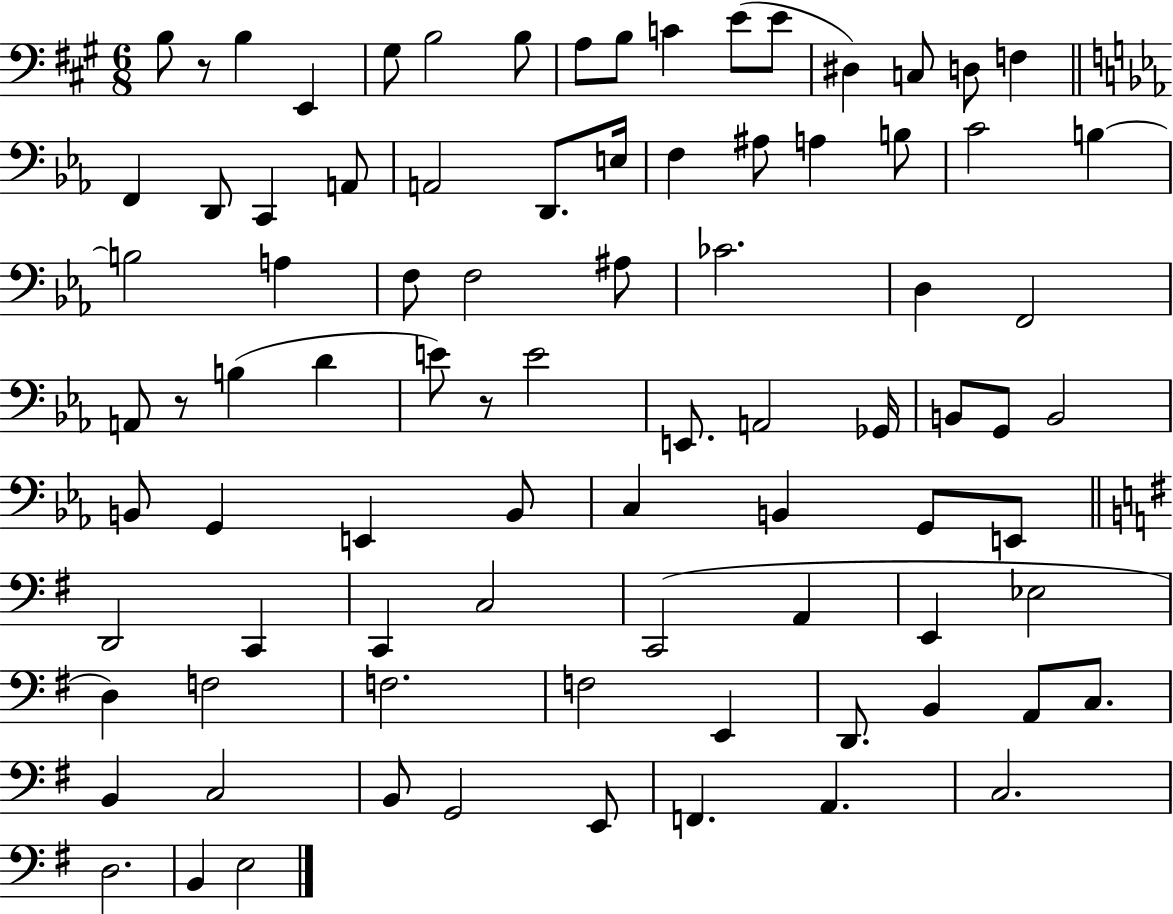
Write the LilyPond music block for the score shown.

{
  \clef bass
  \numericTimeSignature
  \time 6/8
  \key a \major
  b8 r8 b4 e,4 | gis8 b2 b8 | a8 b8 c'4 e'8( e'8 | dis4) c8 d8 f4 | \break \bar "||" \break \key ees \major f,4 d,8 c,4 a,8 | a,2 d,8. e16 | f4 ais8 a4 b8 | c'2 b4~ | \break b2 a4 | f8 f2 ais8 | ces'2. | d4 f,2 | \break a,8 r8 b4( d'4 | e'8) r8 e'2 | e,8. a,2 ges,16 | b,8 g,8 b,2 | \break b,8 g,4 e,4 b,8 | c4 b,4 g,8 e,8 | \bar "||" \break \key g \major d,2 c,4 | c,4 c2 | c,2( a,4 | e,4 ees2 | \break d4) f2 | f2. | f2 e,4 | d,8. b,4 a,8 c8. | \break b,4 c2 | b,8 g,2 e,8 | f,4. a,4. | c2. | \break d2. | b,4 e2 | \bar "|."
}